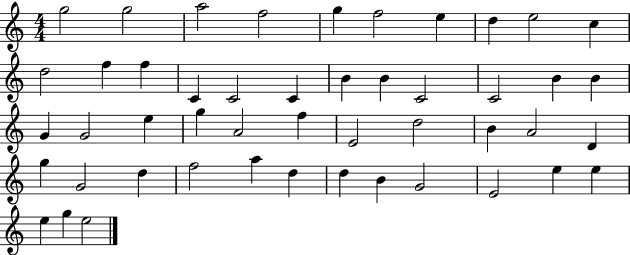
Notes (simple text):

G5/h G5/h A5/h F5/h G5/q F5/h E5/q D5/q E5/h C5/q D5/h F5/q F5/q C4/q C4/h C4/q B4/q B4/q C4/h C4/h B4/q B4/q G4/q G4/h E5/q G5/q A4/h F5/q E4/h D5/h B4/q A4/h D4/q G5/q G4/h D5/q F5/h A5/q D5/q D5/q B4/q G4/h E4/h E5/q E5/q E5/q G5/q E5/h